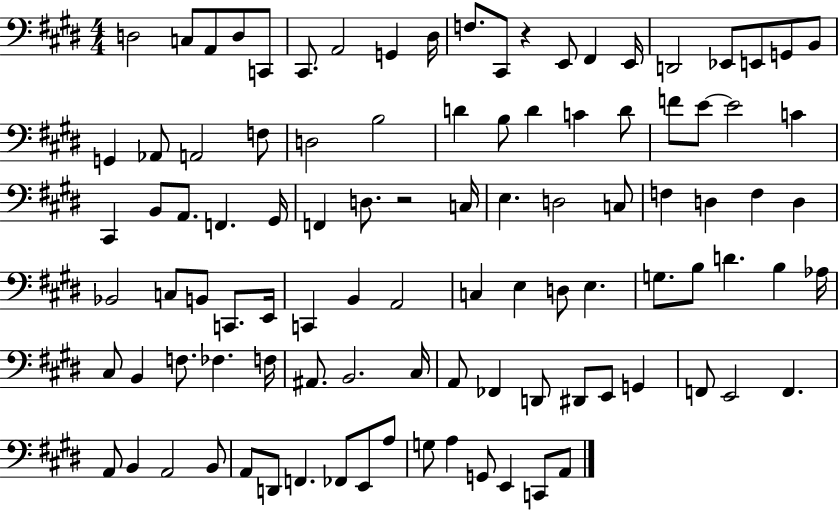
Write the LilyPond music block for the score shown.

{
  \clef bass
  \numericTimeSignature
  \time 4/4
  \key e \major
  d2 c8 a,8 d8 c,8 | cis,8. a,2 g,4 dis16 | f8. cis,8 r4 e,8 fis,4 e,16 | d,2 ees,8 e,8 g,8 b,8 | \break g,4 aes,8 a,2 f8 | d2 b2 | d'4 b8 d'4 c'4 d'8 | f'8 e'8~ e'2 c'4 | \break cis,4 b,8 a,8. f,4. gis,16 | f,4 d8. r2 c16 | e4. d2 c8 | f4 d4 f4 d4 | \break bes,2 c8 b,8 c,8. e,16 | c,4 b,4 a,2 | c4 e4 d8 e4. | g8. b8 d'4. b4 aes16 | \break cis8 b,4 f8. fes4. f16 | ais,8. b,2. cis16 | a,8 fes,4 d,8 dis,8 e,8 g,4 | f,8 e,2 f,4. | \break a,8 b,4 a,2 b,8 | a,8 d,8 f,4. fes,8 e,8 a8 | g8 a4 g,8 e,4 c,8 a,8 | \bar "|."
}